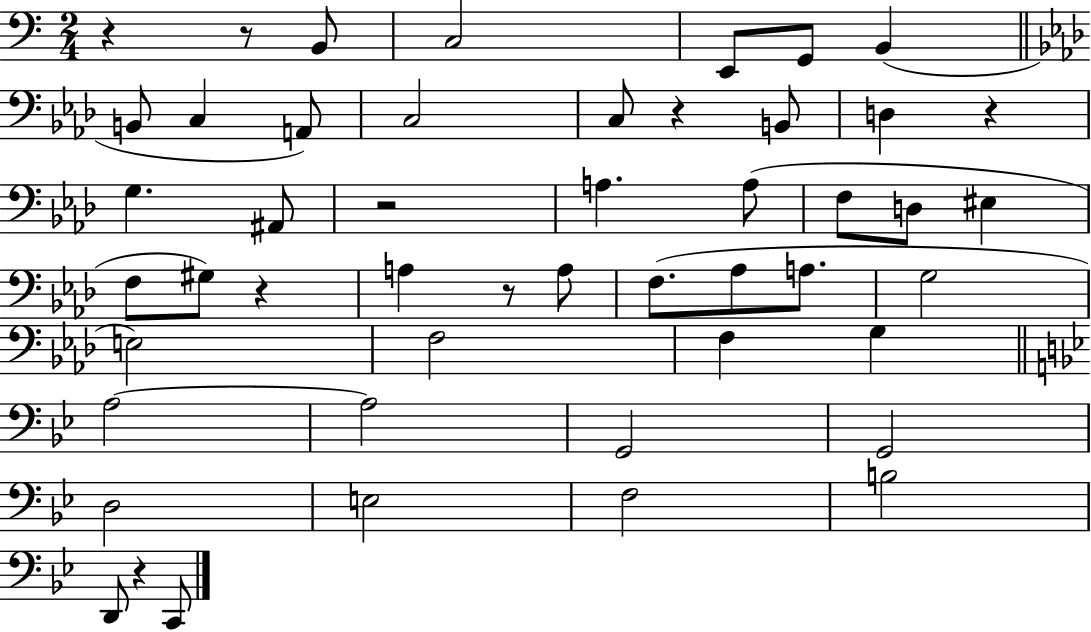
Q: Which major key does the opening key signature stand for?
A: C major